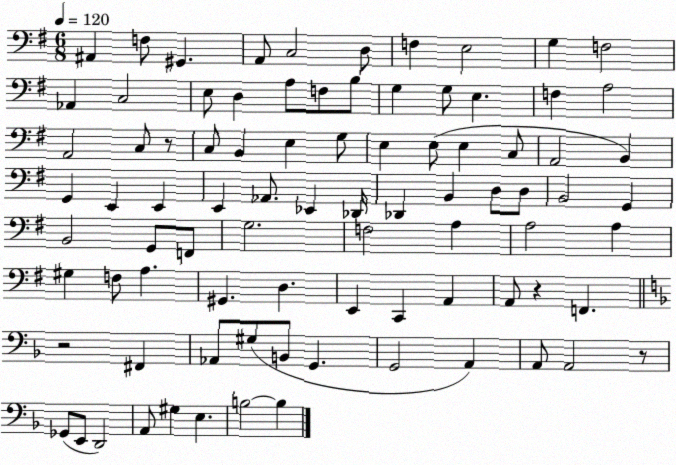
X:1
T:
M:6/8
L:1/8
Q:1/4=120
K:G clef=bass
^A,,2 =F, ^G,,3 | A,, C,4 D, | =F,2 E,4 | G,2 =F,4 |
_A,,2 C,4 | E, D,2 A, =F, B, | G,2 G, E,3 | =F,2 A,4 |
A,,4 C, z | C, B,,2 E,2 G, | E,2 (E, E,2 C, | A,,4 B,,2) |
G,,2 E,,2 E,,2 | E,,2 _A,,3/2 _E,,2 _D,,/2 | _D,,2 B,,2 =D, =D, | B,,4 G,,2 |
B,,4 G,, =F,, | G,6 | =F,4 A,2 | A,4 A,2 |
^G,2 =F, A,3 | ^G,,3 D,3 | E,,2 C,,2 A,,2 | A,, z2 =F,,3 ||
K:Dm clef=bass
z4 ^F,,2 | _A,, (^G, =B,, =G,,3 | G,,4 A,,2) | A,, A,,4 z |
(_G,, E,, D,,4) | A,, ^G,2 E,3 | =B,4- =B,2 |]